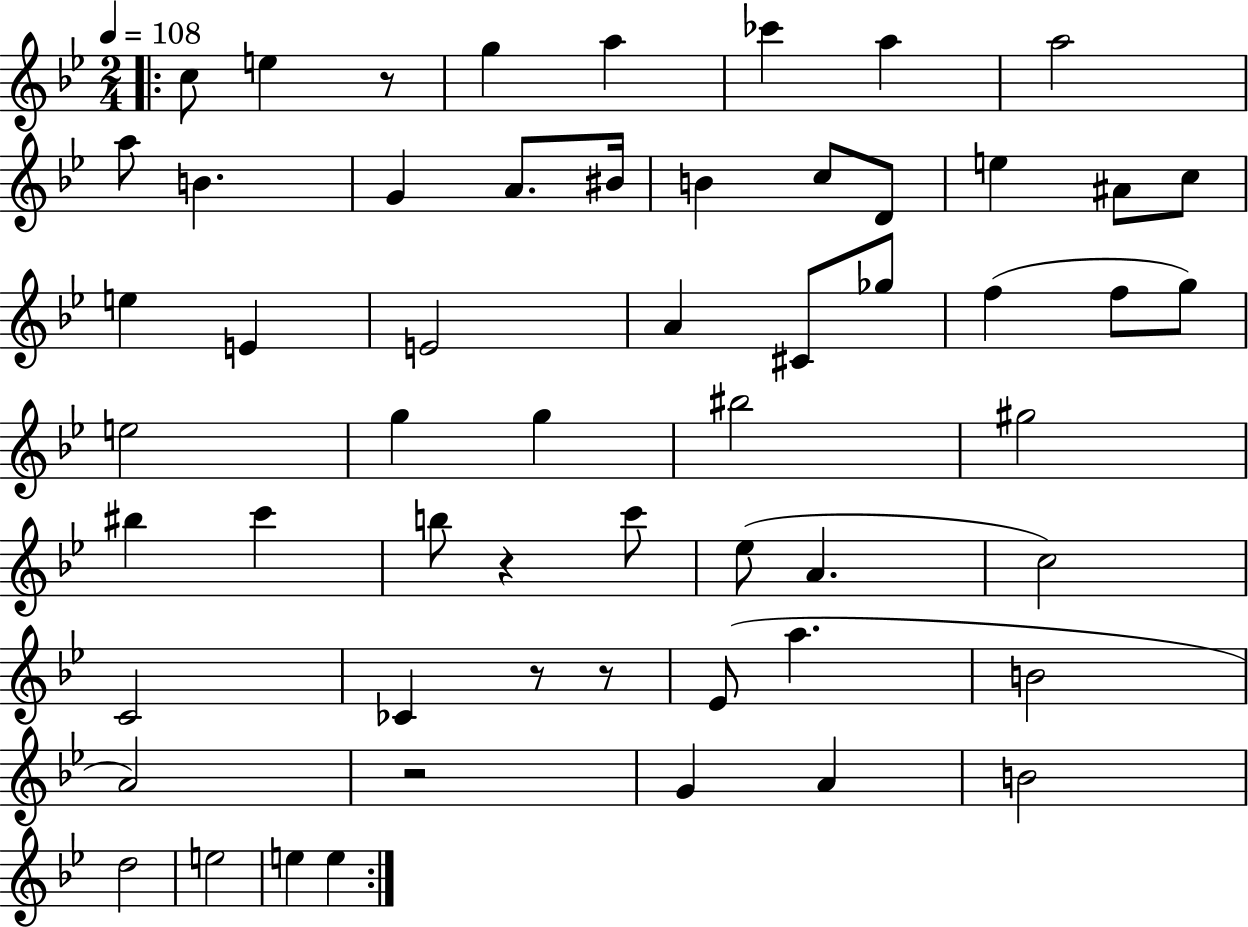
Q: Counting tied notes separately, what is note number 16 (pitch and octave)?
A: E5